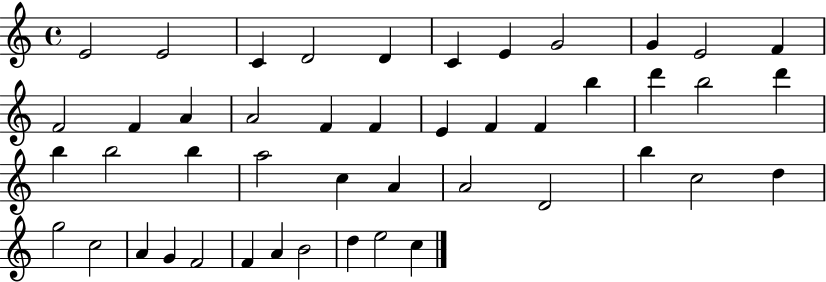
{
  \clef treble
  \time 4/4
  \defaultTimeSignature
  \key c \major
  e'2 e'2 | c'4 d'2 d'4 | c'4 e'4 g'2 | g'4 e'2 f'4 | \break f'2 f'4 a'4 | a'2 f'4 f'4 | e'4 f'4 f'4 b''4 | d'''4 b''2 d'''4 | \break b''4 b''2 b''4 | a''2 c''4 a'4 | a'2 d'2 | b''4 c''2 d''4 | \break g''2 c''2 | a'4 g'4 f'2 | f'4 a'4 b'2 | d''4 e''2 c''4 | \break \bar "|."
}